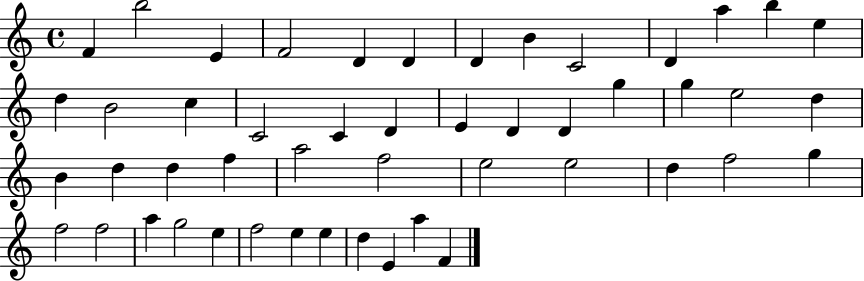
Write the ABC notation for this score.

X:1
T:
M:C
L:1/8
K:C
F2 b4 E2 | F4 D2 D2 | D2 B2 C4 | D2 a2 b2 e2 |
d2 B4 c2 | C4 C2 D2 | E2 D2 D2 g2 | g2 e4 d2 |
B2 d2 d2 f2 | a4 f4 | e4 e4 | d2 f4 g2 |
f4 f4 | a2 g4 e2 | f4 e2 e2 | d2 E2 a2 F2 |]